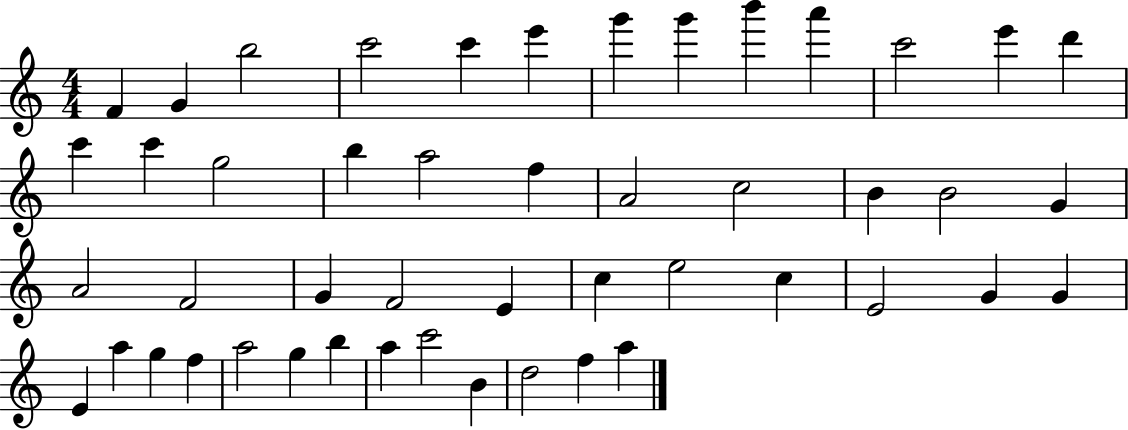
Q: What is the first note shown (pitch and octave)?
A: F4